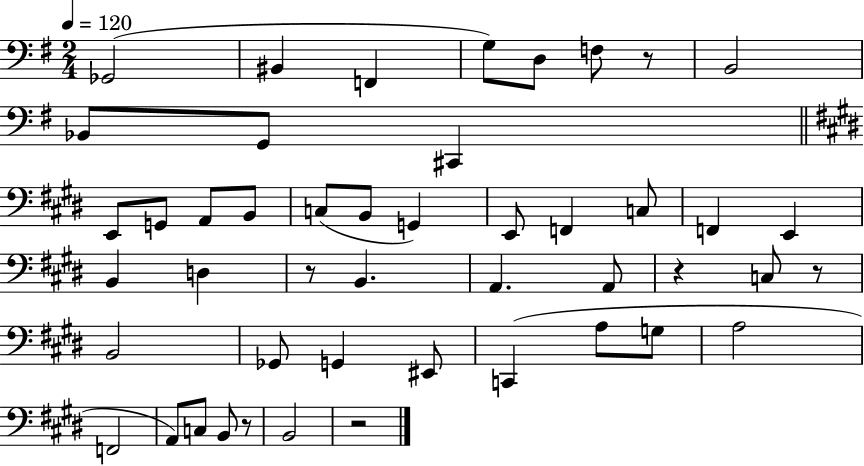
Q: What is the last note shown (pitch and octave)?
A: B2